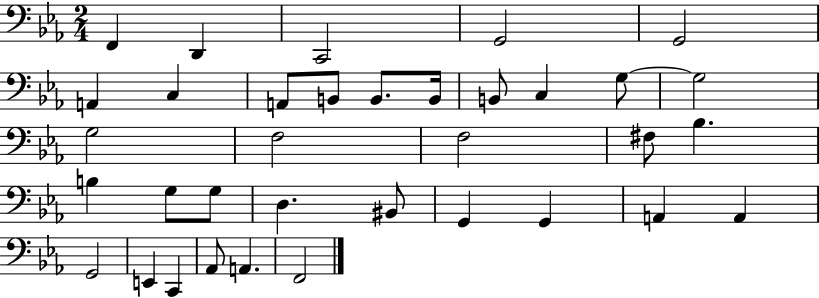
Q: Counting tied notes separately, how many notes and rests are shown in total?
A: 35